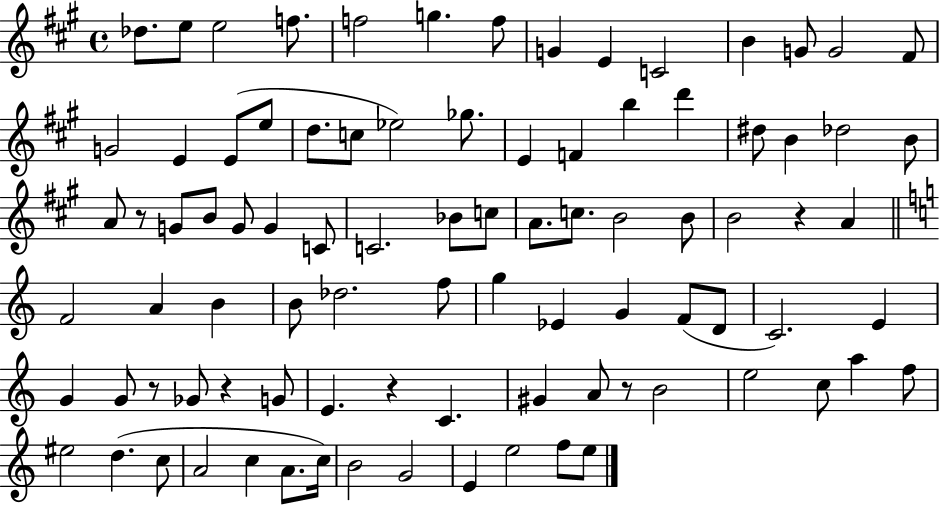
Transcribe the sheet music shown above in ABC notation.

X:1
T:
M:C
L:1/8
K:A
_d3/2 e e4 =f3/2 | =f4 =g3 =f | =G2 E2 =C4 | B2 =G =G4 F |
=G4 E2 (E e | d3/2 =c _e4) _g3/2 | E2 =F2 b2 d'2 | ^d B2 _d4 B |
A z =G B =G =G2 =C | =C6 _B =c | A3/2 =c3/2 B4 B | B4 z2 A2 ||
K:Am
F4 A2 B2 | B _d6 f | g2 _E2 G2 (F D | C6) E2 |
G2 G z _G z2 =G | E3 z2 C3 | ^G2 A z B4 | e4 c a2 f |
^e4 (d3 c | A4 c2 A3/2 c/2) | B4 G4 | E2 e4 f e |]